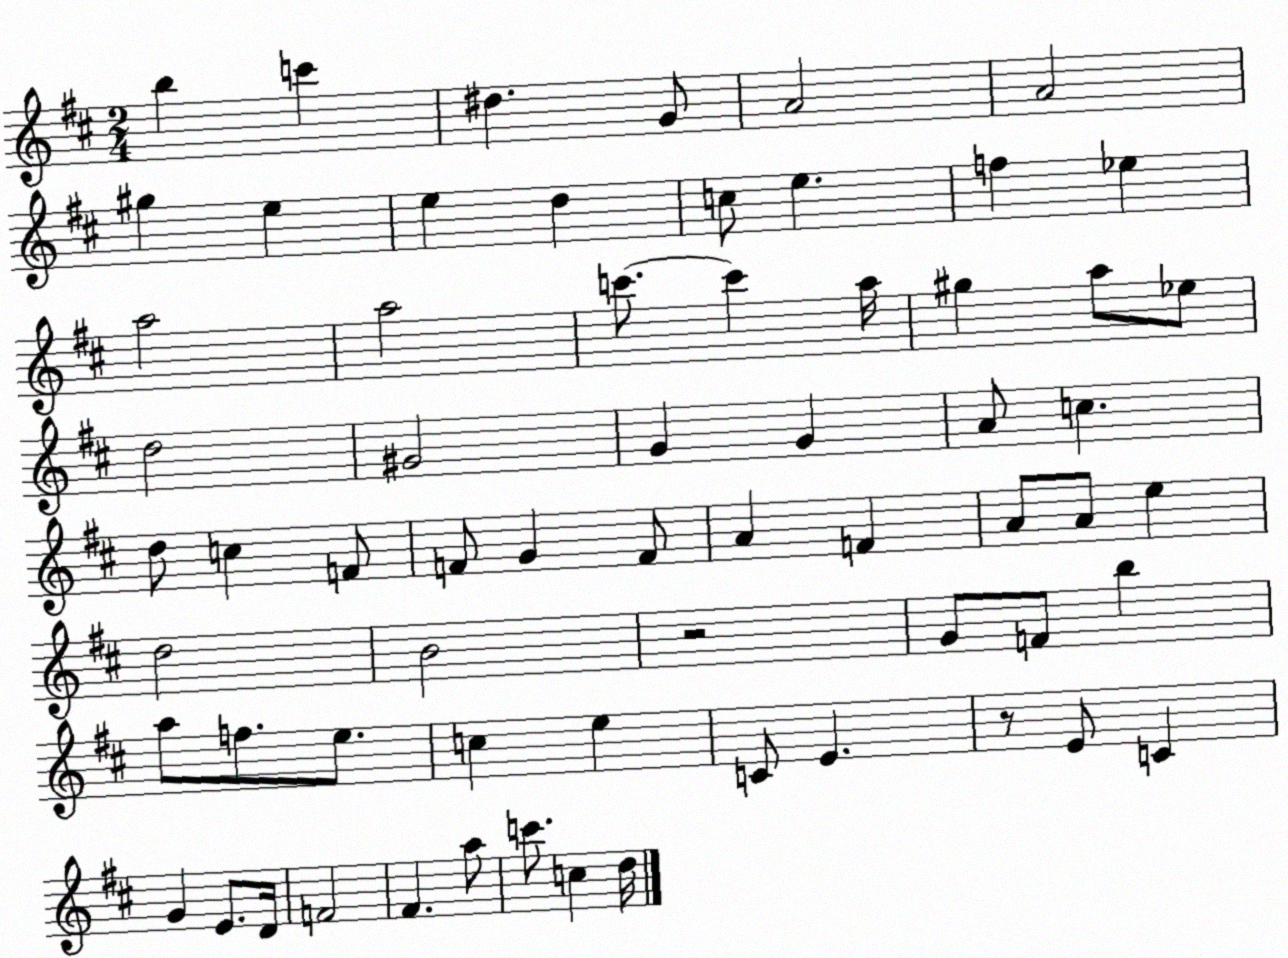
X:1
T:
M:2/4
L:1/8
K:D
b2 =c'2 | ^d3 G | A4 | A4 |
^g2 e2 | e2 d2 | =c e3 | =f2 _e2 |
a4 | a4 | =c'3/2- =c'2 a/2 | ^g2 a _e |
d4 | ^G4 | G2 G2 | A =c3 |
d =c2 =F | =F G2 =F | A2 =F2 | A A e2 |
d4 | B4 | z4 | G =F b2 |
a =f3/2 e3/2 | =c2 e2 | =C E3 | z E =C2 |
G2 E3/2 D/2 | =F4 | F3 a | =c'3/2 =c2 d/2 |]